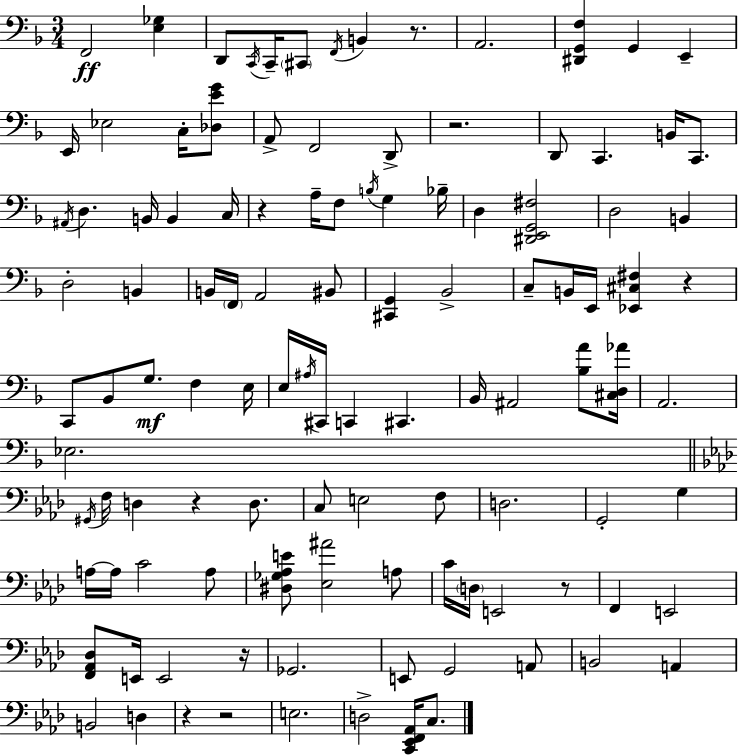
{
  \clef bass
  \numericTimeSignature
  \time 3/4
  \key d \minor
  f,2\ff <e ges>4 | d,8 \acciaccatura { c,16 } c,16-- \parenthesize cis,8 \acciaccatura { f,16 } b,4 r8. | a,2. | <dis, g, f>4 g,4 e,4-- | \break e,16 ees2 c16-. <des e' g'>8 | a,8-> f,2 d,8-> | r2. | d,8 c,4. b,16 c,8. | \break \acciaccatura { ais,16 } d4. b,16 b,4 c16 | r4 a16-- f8 \acciaccatura { b16 } g4 bes16-- | d4 <dis, e, g, fis>2 | d2 b,4 | \break d2-. b,4 | b,16 \parenthesize f,16 a,2 bis,8 | <cis, g,>4 bes,2-> | c8-- b,16 e,16 <ees, cis fis>4 r4 | \break c,8 bes,8 g8.\mf f4 e16 | e16 \acciaccatura { ais16 } cis,16 c,4 cis,4. | bes,16 ais,2 <bes a'>8 <cis d aes'>16 | a,2. | \break ees2. | \bar "||" \break \key aes \major \acciaccatura { gis,16 } f16 d4 r4 d8. | c8 e2 f8 | d2. | g,2-. g4 | \break a16~ a16 c'2 a8 | <dis ges aes e'>8 <ees ais'>2 a8 | c'16 \parenthesize d16 e,2 r8 | f,4 e,2 | \break <f, aes, des>8 e,16 e,2 r16 | ges,2. | e,8 g,2 a,8 | b,2 a,4 | \break b,2 d4 | r4 r2 | e2. | d2-> <c, ees, f, aes,>16 c8. | \break \bar "|."
}